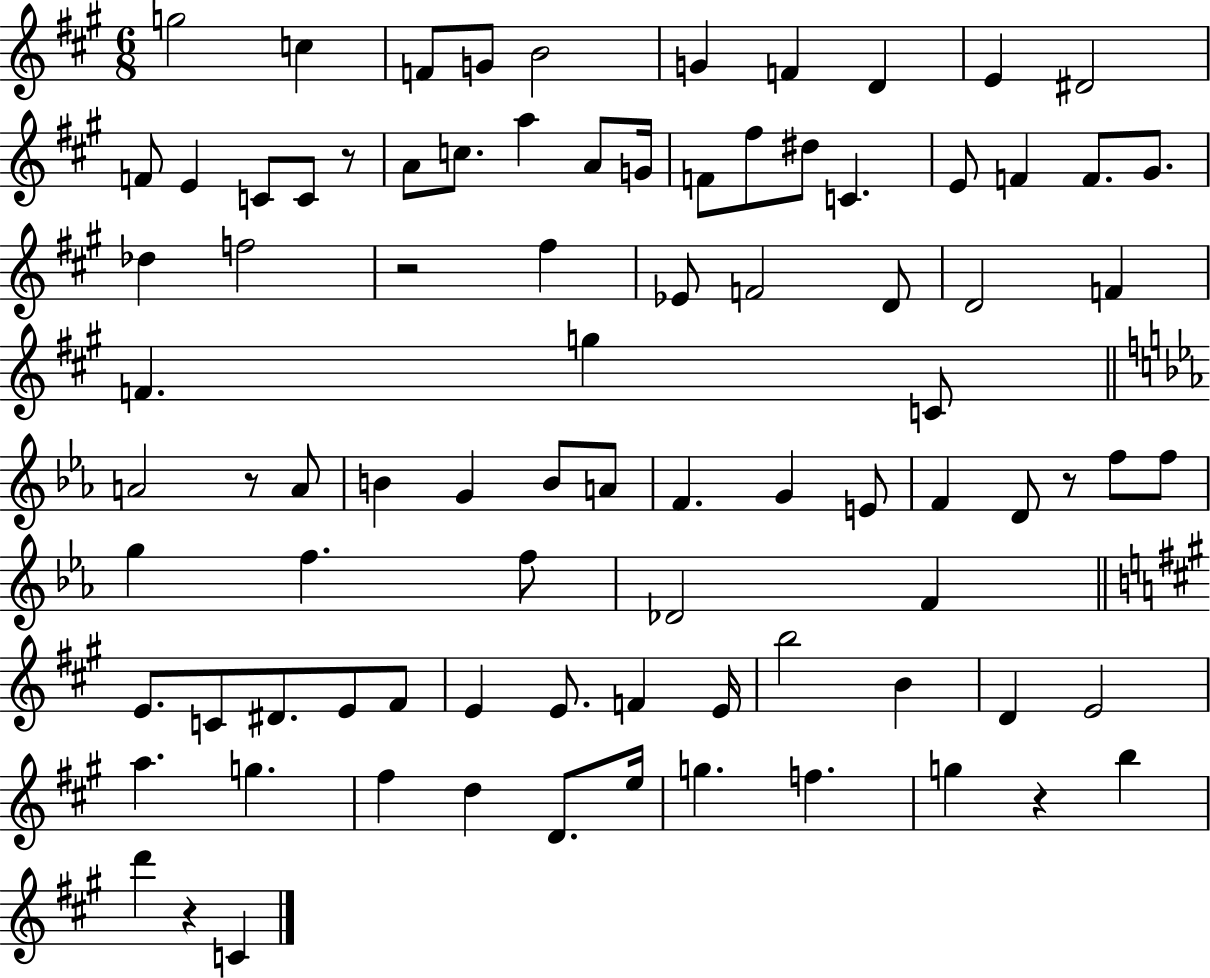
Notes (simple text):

G5/h C5/q F4/e G4/e B4/h G4/q F4/q D4/q E4/q D#4/h F4/e E4/q C4/e C4/e R/e A4/e C5/e. A5/q A4/e G4/s F4/e F#5/e D#5/e C4/q. E4/e F4/q F4/e. G#4/e. Db5/q F5/h R/h F#5/q Eb4/e F4/h D4/e D4/h F4/q F4/q. G5/q C4/e A4/h R/e A4/e B4/q G4/q B4/e A4/e F4/q. G4/q E4/e F4/q D4/e R/e F5/e F5/e G5/q F5/q. F5/e Db4/h F4/q E4/e. C4/e D#4/e. E4/e F#4/e E4/q E4/e. F4/q E4/s B5/h B4/q D4/q E4/h A5/q. G5/q. F#5/q D5/q D4/e. E5/s G5/q. F5/q. G5/q R/q B5/q D6/q R/q C4/q